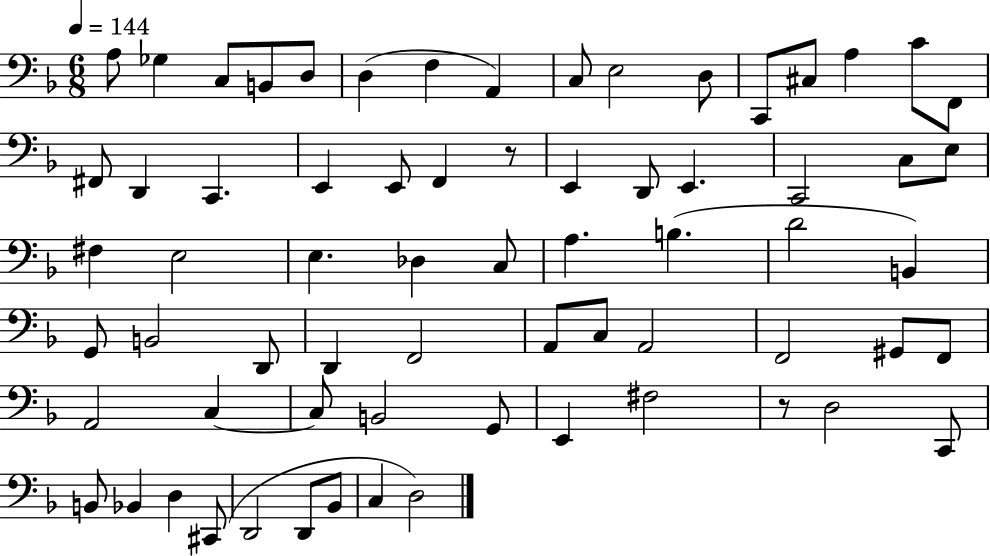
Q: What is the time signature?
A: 6/8